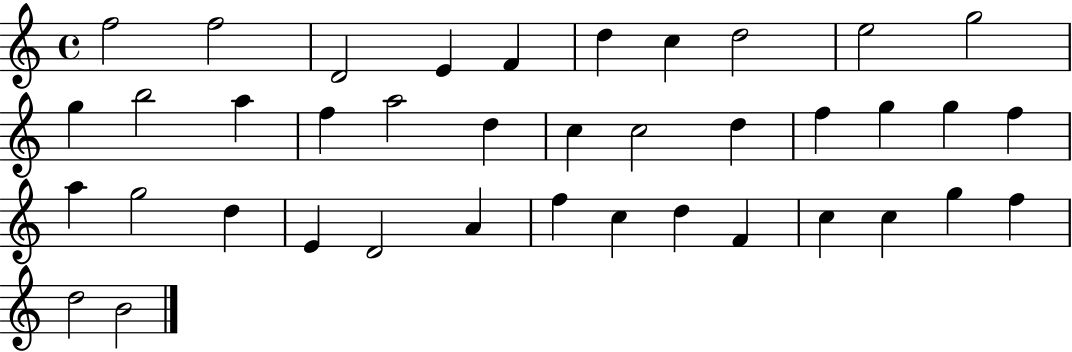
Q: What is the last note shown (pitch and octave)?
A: B4